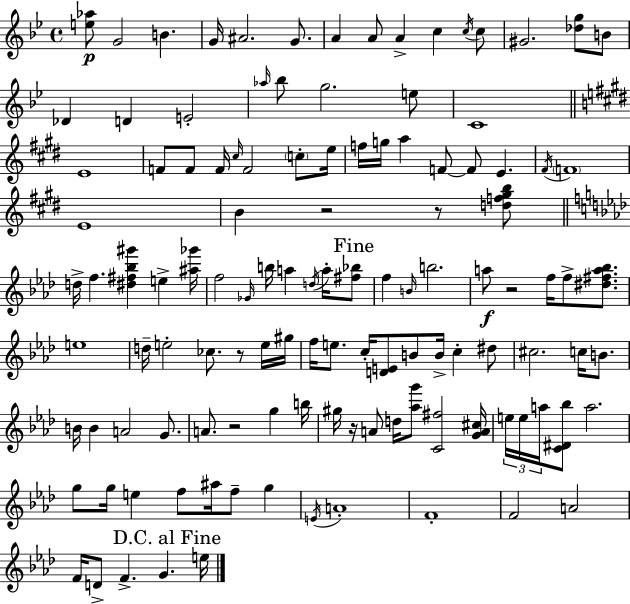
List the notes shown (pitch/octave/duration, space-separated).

[E5,Ab5]/e G4/h B4/q. G4/s A#4/h. G4/e. A4/q A4/e A4/q C5/q {C5/s} C5/e G#4/h. [Db5,G5]/e B4/e Db4/q D4/q E4/h {Ab5/s} Bb5/e G5/h. E5/e C4/w E4/w F4/e F4/e F4/s {C#5/s} F4/h C5/e E5/s F5/s G5/s A5/q F4/e F4/e E4/q. {F#4/s} F4/w E4/w B4/q R/h R/e [D5,F5,G#5,B5]/e D5/s F5/q. [D#5,F#5,Bb5,G#6]/q E5/q [A#5,Gb6]/s F5/h {Gb4/s} B5/s A5/q {D5/s} A5/s [F#5,Bb5]/e F5/q {B4/s} B5/h. A5/e R/h F5/s F5/e [D#5,F#5,A5,Bb5]/e. E5/w D5/s E5/h Cb5/e. R/e E5/s G#5/s F5/s E5/e. C5/s [D4,E4]/e B4/e B4/s C5/q D#5/e C#5/h. C5/s B4/e. B4/s B4/q A4/h G4/e. A4/e. R/h G5/q B5/s G#5/s R/s A4/e D5/s [Ab5,G6]/e [C4,F#5]/h [G4,A4,C#5]/s 3(E5/s E5/s A5/s) [C4,D#4,Bb5]/e A5/h. G5/e G5/s E5/q F5/e A#5/s F5/e G5/q {E4/s} A4/w F4/w F4/h A4/h F4/s D4/e F4/q. G4/q. E5/s